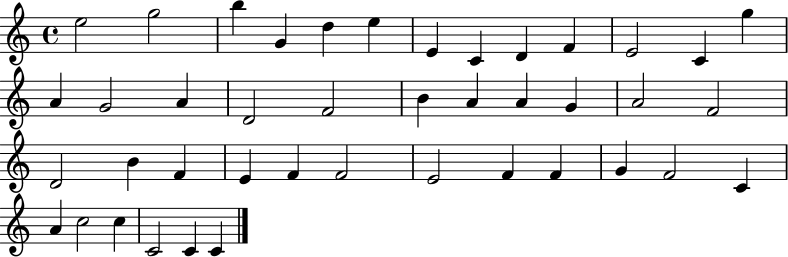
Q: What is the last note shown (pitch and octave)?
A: C4